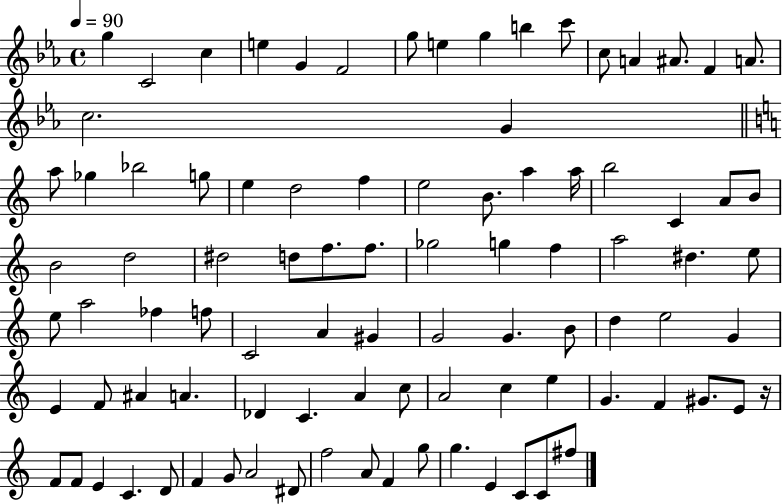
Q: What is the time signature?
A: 4/4